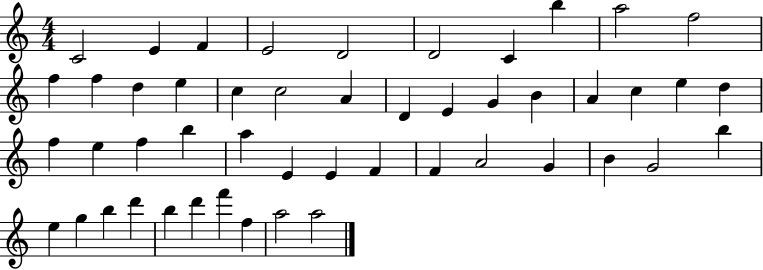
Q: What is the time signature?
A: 4/4